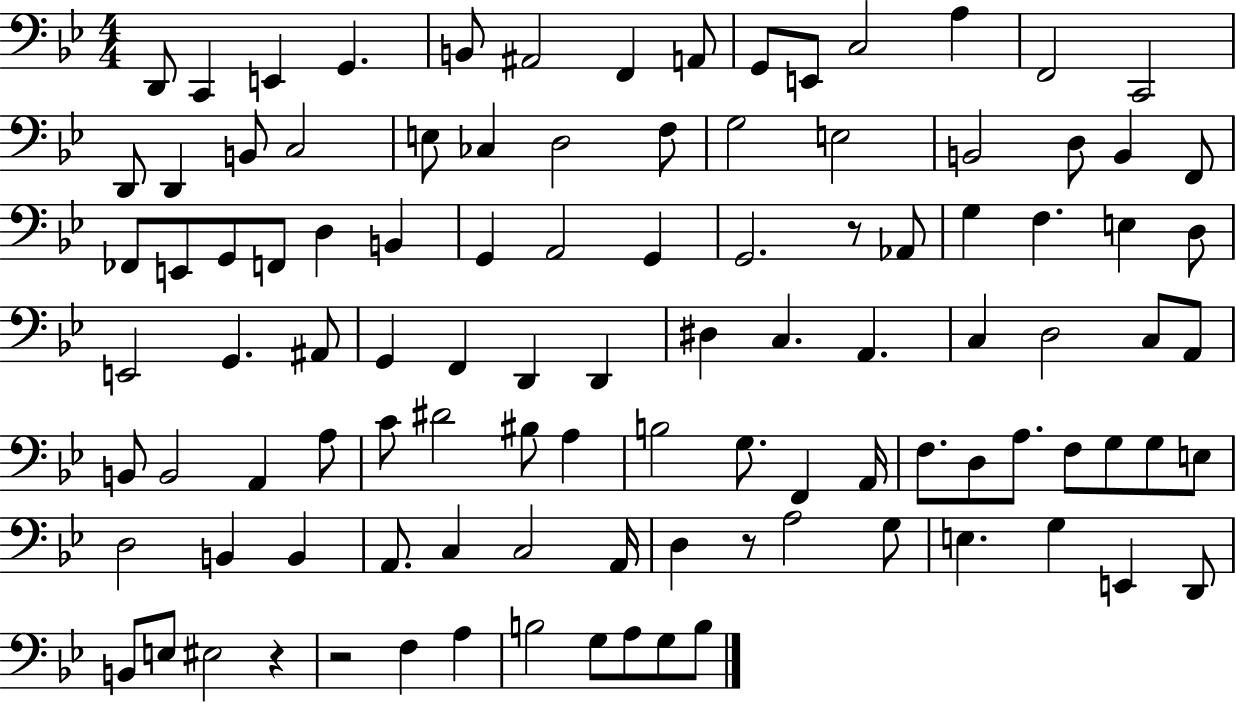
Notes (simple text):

D2/e C2/q E2/q G2/q. B2/e A#2/h F2/q A2/e G2/e E2/e C3/h A3/q F2/h C2/h D2/e D2/q B2/e C3/h E3/e Cb3/q D3/h F3/e G3/h E3/h B2/h D3/e B2/q F2/e Fb2/e E2/e G2/e F2/e D3/q B2/q G2/q A2/h G2/q G2/h. R/e Ab2/e G3/q F3/q. E3/q D3/e E2/h G2/q. A#2/e G2/q F2/q D2/q D2/q D#3/q C3/q. A2/q. C3/q D3/h C3/e A2/e B2/e B2/h A2/q A3/e C4/e D#4/h B#3/e A3/q B3/h G3/e. F2/q A2/s F3/e. D3/e A3/e. F3/e G3/e G3/e E3/e D3/h B2/q B2/q A2/e. C3/q C3/h A2/s D3/q R/e A3/h G3/e E3/q. G3/q E2/q D2/e B2/e E3/e E#3/h R/q R/h F3/q A3/q B3/h G3/e A3/e G3/e B3/e